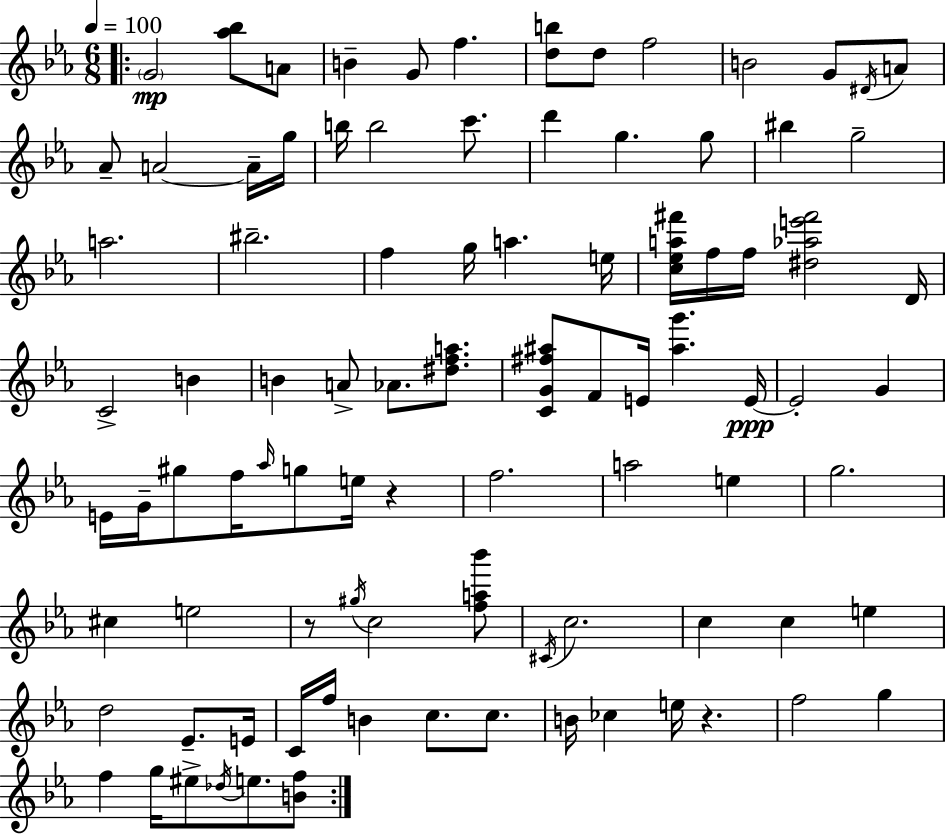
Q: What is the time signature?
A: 6/8